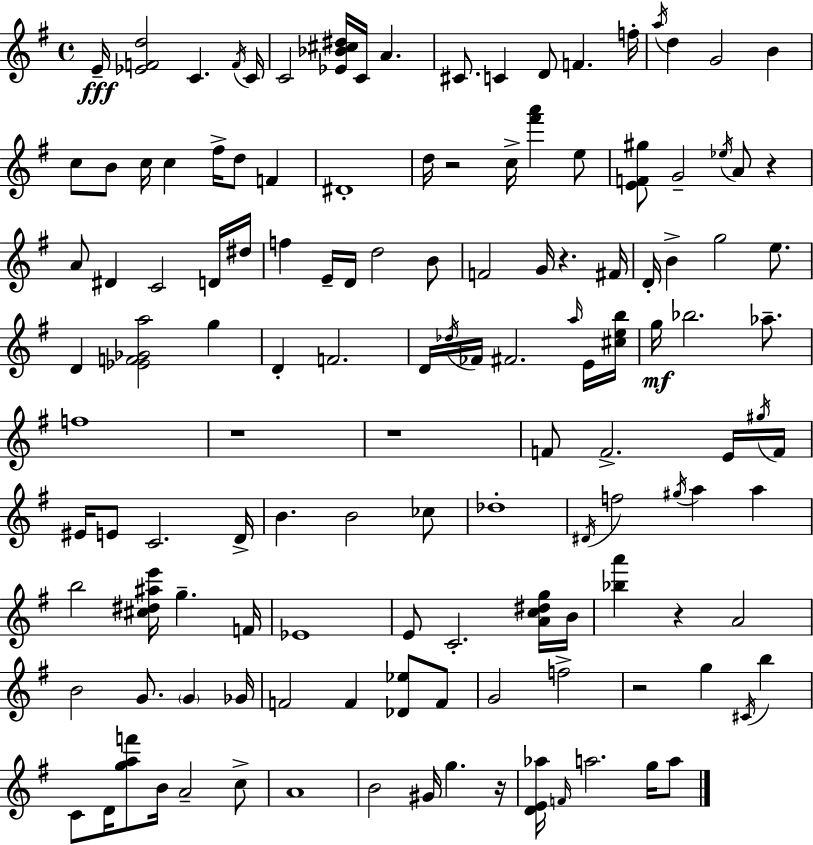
E4/s [Eb4,F4,D5]/h C4/q. {F4/s} C4/s C4/h [Eb4,Bb4,C#5,D#5]/s C4/s A4/q. C#4/e. C4/q D4/e F4/q. F5/s {A5/s} D5/q G4/h B4/q C5/e B4/e C5/s C5/q F#5/s D5/e F4/q D#4/w D5/s R/h C5/s [F#6,A6]/q E5/e [E4,F4,G#5]/e G4/h {Eb5/s} A4/e R/q A4/e D#4/q C4/h D4/s D#5/s F5/q E4/s D4/s D5/h B4/e F4/h G4/s R/q. F#4/s D4/s B4/q G5/h E5/e. D4/q [Eb4,F4,Gb4,A5]/h G5/q D4/q F4/h. D4/s {Db5/s} Fb4/s F#4/h. {A5/s} E4/s [C#5,E5,B5]/s G5/s Bb5/h. Ab5/e. F5/w R/w R/w F4/e F4/h. E4/s {G#5/s} F4/s E#4/s E4/e C4/h. D4/s B4/q. B4/h Cb5/e Db5/w {D#4/s} F5/h {G#5/s} A5/q A5/q B5/h [C#5,D#5,A#5,E6]/s G5/q. F4/s Eb4/w E4/e C4/h. [A4,C5,D#5,G5]/s B4/s [Bb5,A6]/q R/q A4/h B4/h G4/e. G4/q Gb4/s F4/h F4/q [Db4,Eb5]/e F4/e G4/h F5/h R/h G5/q {C#4/s} B5/q C4/e D4/s [G5,A5,F6]/e B4/s A4/h C5/e A4/w B4/h G#4/s G5/q. R/s [D4,E4,Ab5]/s {F4/s} A5/h. G5/s A5/e